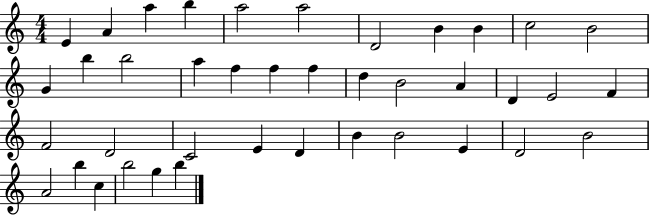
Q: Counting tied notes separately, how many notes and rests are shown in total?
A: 40